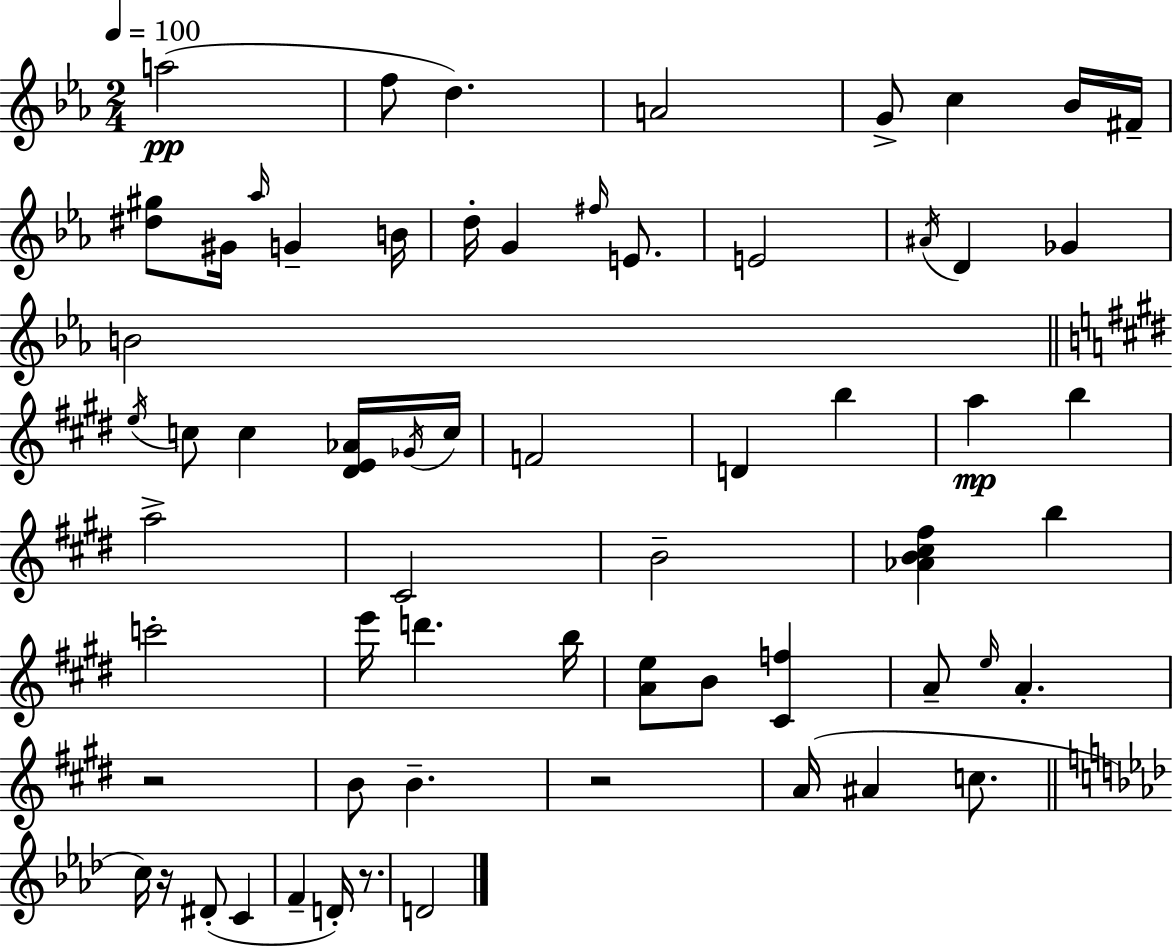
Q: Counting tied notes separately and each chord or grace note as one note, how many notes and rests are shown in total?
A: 63